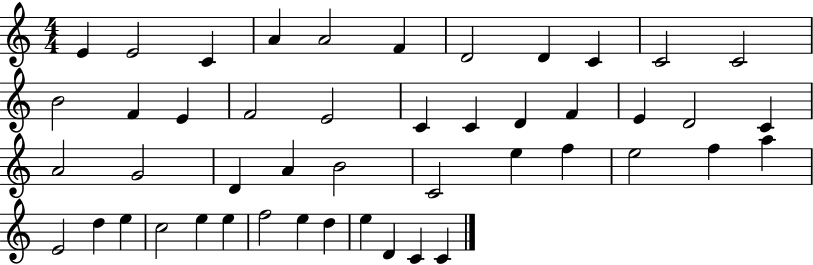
X:1
T:
M:4/4
L:1/8
K:C
E2 E4 C2 | A2 A4 F2 | D4 D2 C2 | C4 C4 |
B4 F2 E2 | F4 E4 | C2 C2 D2 F2 | E2 D4 C2 |
A4 G4 | D2 A2 B4 | C4 e2 f2 | e4 f2 a2 |
E4 d2 e2 | c4 e2 e2 | f4 e2 d2 | e2 D2 C2 C2 |]